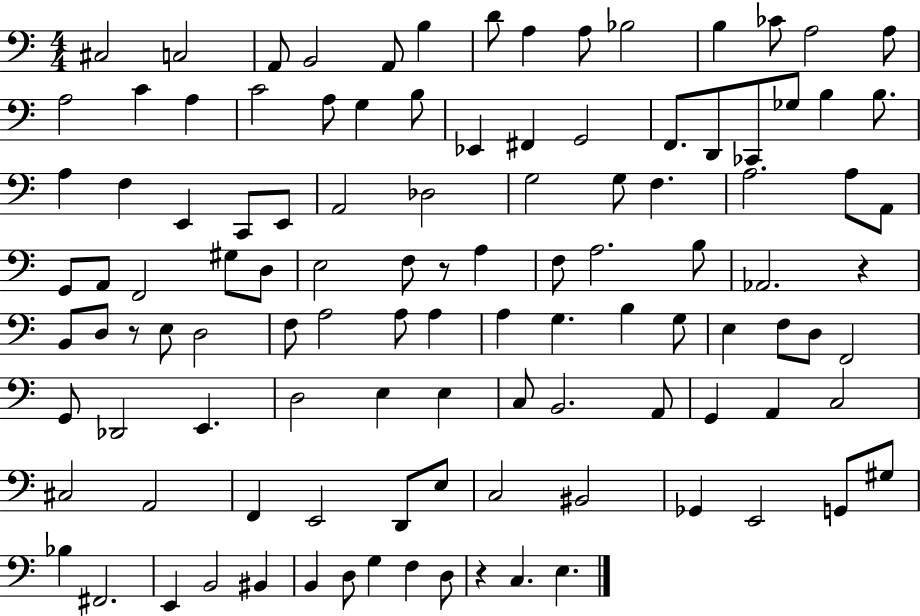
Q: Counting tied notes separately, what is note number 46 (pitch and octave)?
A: F2